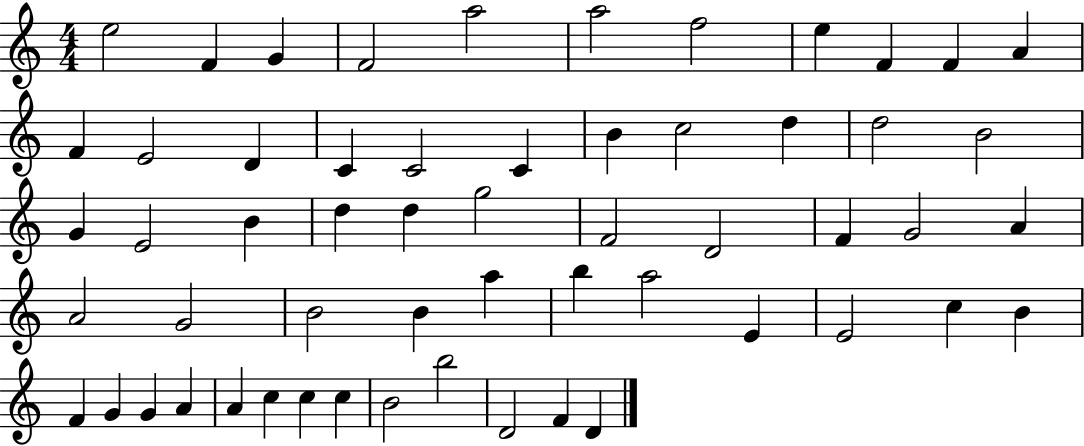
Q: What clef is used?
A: treble